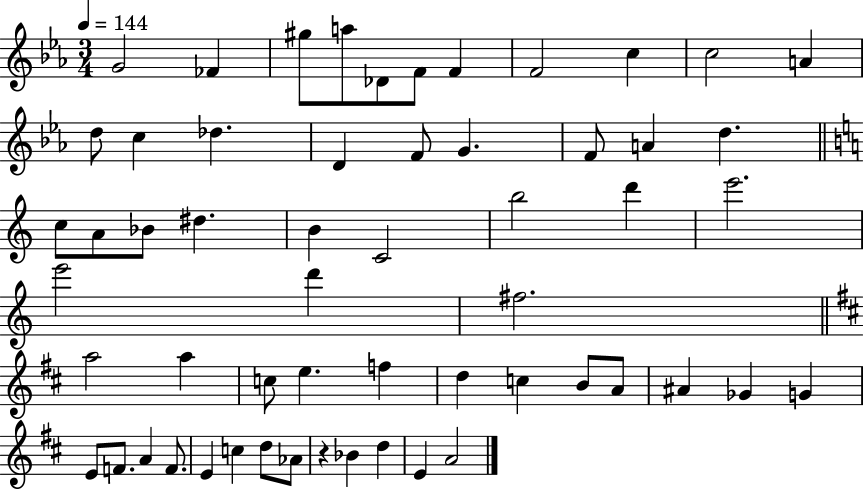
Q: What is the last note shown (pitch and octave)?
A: A4